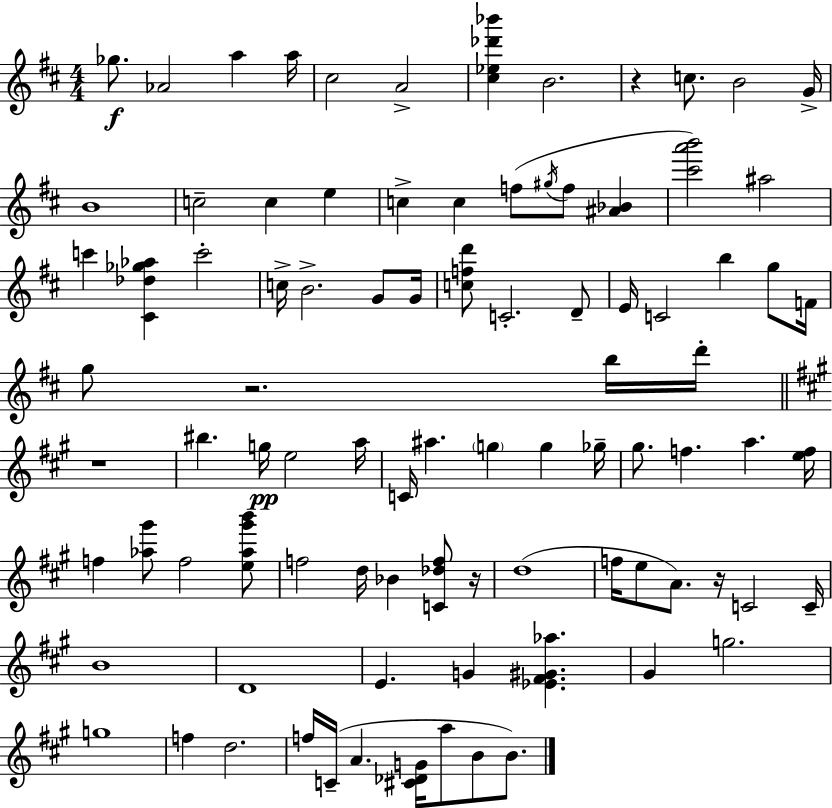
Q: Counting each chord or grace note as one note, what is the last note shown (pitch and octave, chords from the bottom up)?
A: B4